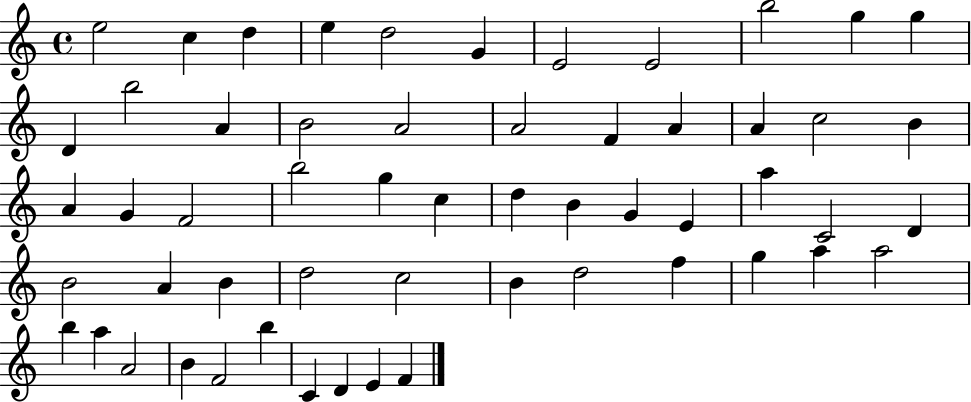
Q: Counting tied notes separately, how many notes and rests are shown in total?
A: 56